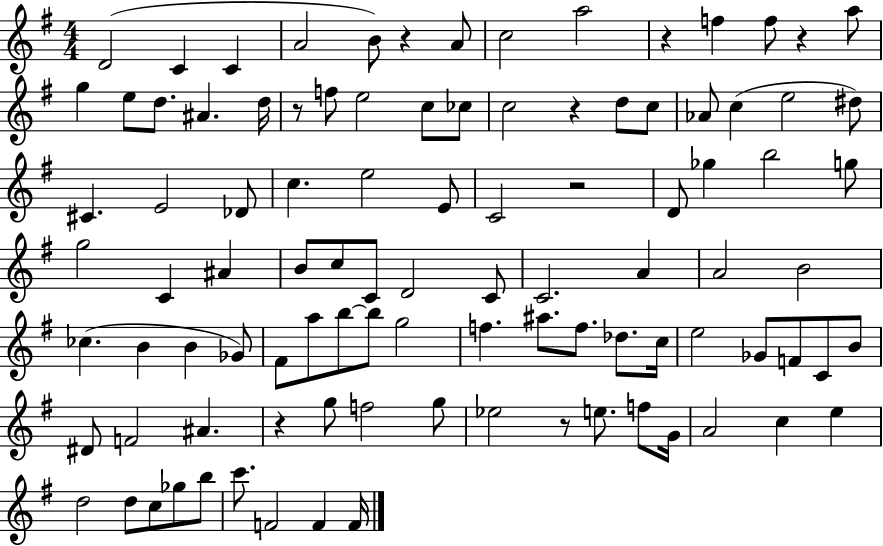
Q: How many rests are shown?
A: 8